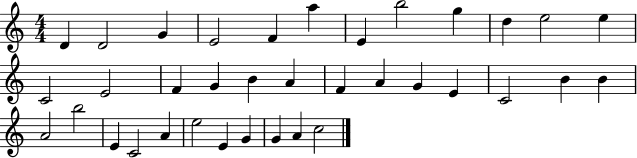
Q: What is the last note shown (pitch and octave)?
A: C5